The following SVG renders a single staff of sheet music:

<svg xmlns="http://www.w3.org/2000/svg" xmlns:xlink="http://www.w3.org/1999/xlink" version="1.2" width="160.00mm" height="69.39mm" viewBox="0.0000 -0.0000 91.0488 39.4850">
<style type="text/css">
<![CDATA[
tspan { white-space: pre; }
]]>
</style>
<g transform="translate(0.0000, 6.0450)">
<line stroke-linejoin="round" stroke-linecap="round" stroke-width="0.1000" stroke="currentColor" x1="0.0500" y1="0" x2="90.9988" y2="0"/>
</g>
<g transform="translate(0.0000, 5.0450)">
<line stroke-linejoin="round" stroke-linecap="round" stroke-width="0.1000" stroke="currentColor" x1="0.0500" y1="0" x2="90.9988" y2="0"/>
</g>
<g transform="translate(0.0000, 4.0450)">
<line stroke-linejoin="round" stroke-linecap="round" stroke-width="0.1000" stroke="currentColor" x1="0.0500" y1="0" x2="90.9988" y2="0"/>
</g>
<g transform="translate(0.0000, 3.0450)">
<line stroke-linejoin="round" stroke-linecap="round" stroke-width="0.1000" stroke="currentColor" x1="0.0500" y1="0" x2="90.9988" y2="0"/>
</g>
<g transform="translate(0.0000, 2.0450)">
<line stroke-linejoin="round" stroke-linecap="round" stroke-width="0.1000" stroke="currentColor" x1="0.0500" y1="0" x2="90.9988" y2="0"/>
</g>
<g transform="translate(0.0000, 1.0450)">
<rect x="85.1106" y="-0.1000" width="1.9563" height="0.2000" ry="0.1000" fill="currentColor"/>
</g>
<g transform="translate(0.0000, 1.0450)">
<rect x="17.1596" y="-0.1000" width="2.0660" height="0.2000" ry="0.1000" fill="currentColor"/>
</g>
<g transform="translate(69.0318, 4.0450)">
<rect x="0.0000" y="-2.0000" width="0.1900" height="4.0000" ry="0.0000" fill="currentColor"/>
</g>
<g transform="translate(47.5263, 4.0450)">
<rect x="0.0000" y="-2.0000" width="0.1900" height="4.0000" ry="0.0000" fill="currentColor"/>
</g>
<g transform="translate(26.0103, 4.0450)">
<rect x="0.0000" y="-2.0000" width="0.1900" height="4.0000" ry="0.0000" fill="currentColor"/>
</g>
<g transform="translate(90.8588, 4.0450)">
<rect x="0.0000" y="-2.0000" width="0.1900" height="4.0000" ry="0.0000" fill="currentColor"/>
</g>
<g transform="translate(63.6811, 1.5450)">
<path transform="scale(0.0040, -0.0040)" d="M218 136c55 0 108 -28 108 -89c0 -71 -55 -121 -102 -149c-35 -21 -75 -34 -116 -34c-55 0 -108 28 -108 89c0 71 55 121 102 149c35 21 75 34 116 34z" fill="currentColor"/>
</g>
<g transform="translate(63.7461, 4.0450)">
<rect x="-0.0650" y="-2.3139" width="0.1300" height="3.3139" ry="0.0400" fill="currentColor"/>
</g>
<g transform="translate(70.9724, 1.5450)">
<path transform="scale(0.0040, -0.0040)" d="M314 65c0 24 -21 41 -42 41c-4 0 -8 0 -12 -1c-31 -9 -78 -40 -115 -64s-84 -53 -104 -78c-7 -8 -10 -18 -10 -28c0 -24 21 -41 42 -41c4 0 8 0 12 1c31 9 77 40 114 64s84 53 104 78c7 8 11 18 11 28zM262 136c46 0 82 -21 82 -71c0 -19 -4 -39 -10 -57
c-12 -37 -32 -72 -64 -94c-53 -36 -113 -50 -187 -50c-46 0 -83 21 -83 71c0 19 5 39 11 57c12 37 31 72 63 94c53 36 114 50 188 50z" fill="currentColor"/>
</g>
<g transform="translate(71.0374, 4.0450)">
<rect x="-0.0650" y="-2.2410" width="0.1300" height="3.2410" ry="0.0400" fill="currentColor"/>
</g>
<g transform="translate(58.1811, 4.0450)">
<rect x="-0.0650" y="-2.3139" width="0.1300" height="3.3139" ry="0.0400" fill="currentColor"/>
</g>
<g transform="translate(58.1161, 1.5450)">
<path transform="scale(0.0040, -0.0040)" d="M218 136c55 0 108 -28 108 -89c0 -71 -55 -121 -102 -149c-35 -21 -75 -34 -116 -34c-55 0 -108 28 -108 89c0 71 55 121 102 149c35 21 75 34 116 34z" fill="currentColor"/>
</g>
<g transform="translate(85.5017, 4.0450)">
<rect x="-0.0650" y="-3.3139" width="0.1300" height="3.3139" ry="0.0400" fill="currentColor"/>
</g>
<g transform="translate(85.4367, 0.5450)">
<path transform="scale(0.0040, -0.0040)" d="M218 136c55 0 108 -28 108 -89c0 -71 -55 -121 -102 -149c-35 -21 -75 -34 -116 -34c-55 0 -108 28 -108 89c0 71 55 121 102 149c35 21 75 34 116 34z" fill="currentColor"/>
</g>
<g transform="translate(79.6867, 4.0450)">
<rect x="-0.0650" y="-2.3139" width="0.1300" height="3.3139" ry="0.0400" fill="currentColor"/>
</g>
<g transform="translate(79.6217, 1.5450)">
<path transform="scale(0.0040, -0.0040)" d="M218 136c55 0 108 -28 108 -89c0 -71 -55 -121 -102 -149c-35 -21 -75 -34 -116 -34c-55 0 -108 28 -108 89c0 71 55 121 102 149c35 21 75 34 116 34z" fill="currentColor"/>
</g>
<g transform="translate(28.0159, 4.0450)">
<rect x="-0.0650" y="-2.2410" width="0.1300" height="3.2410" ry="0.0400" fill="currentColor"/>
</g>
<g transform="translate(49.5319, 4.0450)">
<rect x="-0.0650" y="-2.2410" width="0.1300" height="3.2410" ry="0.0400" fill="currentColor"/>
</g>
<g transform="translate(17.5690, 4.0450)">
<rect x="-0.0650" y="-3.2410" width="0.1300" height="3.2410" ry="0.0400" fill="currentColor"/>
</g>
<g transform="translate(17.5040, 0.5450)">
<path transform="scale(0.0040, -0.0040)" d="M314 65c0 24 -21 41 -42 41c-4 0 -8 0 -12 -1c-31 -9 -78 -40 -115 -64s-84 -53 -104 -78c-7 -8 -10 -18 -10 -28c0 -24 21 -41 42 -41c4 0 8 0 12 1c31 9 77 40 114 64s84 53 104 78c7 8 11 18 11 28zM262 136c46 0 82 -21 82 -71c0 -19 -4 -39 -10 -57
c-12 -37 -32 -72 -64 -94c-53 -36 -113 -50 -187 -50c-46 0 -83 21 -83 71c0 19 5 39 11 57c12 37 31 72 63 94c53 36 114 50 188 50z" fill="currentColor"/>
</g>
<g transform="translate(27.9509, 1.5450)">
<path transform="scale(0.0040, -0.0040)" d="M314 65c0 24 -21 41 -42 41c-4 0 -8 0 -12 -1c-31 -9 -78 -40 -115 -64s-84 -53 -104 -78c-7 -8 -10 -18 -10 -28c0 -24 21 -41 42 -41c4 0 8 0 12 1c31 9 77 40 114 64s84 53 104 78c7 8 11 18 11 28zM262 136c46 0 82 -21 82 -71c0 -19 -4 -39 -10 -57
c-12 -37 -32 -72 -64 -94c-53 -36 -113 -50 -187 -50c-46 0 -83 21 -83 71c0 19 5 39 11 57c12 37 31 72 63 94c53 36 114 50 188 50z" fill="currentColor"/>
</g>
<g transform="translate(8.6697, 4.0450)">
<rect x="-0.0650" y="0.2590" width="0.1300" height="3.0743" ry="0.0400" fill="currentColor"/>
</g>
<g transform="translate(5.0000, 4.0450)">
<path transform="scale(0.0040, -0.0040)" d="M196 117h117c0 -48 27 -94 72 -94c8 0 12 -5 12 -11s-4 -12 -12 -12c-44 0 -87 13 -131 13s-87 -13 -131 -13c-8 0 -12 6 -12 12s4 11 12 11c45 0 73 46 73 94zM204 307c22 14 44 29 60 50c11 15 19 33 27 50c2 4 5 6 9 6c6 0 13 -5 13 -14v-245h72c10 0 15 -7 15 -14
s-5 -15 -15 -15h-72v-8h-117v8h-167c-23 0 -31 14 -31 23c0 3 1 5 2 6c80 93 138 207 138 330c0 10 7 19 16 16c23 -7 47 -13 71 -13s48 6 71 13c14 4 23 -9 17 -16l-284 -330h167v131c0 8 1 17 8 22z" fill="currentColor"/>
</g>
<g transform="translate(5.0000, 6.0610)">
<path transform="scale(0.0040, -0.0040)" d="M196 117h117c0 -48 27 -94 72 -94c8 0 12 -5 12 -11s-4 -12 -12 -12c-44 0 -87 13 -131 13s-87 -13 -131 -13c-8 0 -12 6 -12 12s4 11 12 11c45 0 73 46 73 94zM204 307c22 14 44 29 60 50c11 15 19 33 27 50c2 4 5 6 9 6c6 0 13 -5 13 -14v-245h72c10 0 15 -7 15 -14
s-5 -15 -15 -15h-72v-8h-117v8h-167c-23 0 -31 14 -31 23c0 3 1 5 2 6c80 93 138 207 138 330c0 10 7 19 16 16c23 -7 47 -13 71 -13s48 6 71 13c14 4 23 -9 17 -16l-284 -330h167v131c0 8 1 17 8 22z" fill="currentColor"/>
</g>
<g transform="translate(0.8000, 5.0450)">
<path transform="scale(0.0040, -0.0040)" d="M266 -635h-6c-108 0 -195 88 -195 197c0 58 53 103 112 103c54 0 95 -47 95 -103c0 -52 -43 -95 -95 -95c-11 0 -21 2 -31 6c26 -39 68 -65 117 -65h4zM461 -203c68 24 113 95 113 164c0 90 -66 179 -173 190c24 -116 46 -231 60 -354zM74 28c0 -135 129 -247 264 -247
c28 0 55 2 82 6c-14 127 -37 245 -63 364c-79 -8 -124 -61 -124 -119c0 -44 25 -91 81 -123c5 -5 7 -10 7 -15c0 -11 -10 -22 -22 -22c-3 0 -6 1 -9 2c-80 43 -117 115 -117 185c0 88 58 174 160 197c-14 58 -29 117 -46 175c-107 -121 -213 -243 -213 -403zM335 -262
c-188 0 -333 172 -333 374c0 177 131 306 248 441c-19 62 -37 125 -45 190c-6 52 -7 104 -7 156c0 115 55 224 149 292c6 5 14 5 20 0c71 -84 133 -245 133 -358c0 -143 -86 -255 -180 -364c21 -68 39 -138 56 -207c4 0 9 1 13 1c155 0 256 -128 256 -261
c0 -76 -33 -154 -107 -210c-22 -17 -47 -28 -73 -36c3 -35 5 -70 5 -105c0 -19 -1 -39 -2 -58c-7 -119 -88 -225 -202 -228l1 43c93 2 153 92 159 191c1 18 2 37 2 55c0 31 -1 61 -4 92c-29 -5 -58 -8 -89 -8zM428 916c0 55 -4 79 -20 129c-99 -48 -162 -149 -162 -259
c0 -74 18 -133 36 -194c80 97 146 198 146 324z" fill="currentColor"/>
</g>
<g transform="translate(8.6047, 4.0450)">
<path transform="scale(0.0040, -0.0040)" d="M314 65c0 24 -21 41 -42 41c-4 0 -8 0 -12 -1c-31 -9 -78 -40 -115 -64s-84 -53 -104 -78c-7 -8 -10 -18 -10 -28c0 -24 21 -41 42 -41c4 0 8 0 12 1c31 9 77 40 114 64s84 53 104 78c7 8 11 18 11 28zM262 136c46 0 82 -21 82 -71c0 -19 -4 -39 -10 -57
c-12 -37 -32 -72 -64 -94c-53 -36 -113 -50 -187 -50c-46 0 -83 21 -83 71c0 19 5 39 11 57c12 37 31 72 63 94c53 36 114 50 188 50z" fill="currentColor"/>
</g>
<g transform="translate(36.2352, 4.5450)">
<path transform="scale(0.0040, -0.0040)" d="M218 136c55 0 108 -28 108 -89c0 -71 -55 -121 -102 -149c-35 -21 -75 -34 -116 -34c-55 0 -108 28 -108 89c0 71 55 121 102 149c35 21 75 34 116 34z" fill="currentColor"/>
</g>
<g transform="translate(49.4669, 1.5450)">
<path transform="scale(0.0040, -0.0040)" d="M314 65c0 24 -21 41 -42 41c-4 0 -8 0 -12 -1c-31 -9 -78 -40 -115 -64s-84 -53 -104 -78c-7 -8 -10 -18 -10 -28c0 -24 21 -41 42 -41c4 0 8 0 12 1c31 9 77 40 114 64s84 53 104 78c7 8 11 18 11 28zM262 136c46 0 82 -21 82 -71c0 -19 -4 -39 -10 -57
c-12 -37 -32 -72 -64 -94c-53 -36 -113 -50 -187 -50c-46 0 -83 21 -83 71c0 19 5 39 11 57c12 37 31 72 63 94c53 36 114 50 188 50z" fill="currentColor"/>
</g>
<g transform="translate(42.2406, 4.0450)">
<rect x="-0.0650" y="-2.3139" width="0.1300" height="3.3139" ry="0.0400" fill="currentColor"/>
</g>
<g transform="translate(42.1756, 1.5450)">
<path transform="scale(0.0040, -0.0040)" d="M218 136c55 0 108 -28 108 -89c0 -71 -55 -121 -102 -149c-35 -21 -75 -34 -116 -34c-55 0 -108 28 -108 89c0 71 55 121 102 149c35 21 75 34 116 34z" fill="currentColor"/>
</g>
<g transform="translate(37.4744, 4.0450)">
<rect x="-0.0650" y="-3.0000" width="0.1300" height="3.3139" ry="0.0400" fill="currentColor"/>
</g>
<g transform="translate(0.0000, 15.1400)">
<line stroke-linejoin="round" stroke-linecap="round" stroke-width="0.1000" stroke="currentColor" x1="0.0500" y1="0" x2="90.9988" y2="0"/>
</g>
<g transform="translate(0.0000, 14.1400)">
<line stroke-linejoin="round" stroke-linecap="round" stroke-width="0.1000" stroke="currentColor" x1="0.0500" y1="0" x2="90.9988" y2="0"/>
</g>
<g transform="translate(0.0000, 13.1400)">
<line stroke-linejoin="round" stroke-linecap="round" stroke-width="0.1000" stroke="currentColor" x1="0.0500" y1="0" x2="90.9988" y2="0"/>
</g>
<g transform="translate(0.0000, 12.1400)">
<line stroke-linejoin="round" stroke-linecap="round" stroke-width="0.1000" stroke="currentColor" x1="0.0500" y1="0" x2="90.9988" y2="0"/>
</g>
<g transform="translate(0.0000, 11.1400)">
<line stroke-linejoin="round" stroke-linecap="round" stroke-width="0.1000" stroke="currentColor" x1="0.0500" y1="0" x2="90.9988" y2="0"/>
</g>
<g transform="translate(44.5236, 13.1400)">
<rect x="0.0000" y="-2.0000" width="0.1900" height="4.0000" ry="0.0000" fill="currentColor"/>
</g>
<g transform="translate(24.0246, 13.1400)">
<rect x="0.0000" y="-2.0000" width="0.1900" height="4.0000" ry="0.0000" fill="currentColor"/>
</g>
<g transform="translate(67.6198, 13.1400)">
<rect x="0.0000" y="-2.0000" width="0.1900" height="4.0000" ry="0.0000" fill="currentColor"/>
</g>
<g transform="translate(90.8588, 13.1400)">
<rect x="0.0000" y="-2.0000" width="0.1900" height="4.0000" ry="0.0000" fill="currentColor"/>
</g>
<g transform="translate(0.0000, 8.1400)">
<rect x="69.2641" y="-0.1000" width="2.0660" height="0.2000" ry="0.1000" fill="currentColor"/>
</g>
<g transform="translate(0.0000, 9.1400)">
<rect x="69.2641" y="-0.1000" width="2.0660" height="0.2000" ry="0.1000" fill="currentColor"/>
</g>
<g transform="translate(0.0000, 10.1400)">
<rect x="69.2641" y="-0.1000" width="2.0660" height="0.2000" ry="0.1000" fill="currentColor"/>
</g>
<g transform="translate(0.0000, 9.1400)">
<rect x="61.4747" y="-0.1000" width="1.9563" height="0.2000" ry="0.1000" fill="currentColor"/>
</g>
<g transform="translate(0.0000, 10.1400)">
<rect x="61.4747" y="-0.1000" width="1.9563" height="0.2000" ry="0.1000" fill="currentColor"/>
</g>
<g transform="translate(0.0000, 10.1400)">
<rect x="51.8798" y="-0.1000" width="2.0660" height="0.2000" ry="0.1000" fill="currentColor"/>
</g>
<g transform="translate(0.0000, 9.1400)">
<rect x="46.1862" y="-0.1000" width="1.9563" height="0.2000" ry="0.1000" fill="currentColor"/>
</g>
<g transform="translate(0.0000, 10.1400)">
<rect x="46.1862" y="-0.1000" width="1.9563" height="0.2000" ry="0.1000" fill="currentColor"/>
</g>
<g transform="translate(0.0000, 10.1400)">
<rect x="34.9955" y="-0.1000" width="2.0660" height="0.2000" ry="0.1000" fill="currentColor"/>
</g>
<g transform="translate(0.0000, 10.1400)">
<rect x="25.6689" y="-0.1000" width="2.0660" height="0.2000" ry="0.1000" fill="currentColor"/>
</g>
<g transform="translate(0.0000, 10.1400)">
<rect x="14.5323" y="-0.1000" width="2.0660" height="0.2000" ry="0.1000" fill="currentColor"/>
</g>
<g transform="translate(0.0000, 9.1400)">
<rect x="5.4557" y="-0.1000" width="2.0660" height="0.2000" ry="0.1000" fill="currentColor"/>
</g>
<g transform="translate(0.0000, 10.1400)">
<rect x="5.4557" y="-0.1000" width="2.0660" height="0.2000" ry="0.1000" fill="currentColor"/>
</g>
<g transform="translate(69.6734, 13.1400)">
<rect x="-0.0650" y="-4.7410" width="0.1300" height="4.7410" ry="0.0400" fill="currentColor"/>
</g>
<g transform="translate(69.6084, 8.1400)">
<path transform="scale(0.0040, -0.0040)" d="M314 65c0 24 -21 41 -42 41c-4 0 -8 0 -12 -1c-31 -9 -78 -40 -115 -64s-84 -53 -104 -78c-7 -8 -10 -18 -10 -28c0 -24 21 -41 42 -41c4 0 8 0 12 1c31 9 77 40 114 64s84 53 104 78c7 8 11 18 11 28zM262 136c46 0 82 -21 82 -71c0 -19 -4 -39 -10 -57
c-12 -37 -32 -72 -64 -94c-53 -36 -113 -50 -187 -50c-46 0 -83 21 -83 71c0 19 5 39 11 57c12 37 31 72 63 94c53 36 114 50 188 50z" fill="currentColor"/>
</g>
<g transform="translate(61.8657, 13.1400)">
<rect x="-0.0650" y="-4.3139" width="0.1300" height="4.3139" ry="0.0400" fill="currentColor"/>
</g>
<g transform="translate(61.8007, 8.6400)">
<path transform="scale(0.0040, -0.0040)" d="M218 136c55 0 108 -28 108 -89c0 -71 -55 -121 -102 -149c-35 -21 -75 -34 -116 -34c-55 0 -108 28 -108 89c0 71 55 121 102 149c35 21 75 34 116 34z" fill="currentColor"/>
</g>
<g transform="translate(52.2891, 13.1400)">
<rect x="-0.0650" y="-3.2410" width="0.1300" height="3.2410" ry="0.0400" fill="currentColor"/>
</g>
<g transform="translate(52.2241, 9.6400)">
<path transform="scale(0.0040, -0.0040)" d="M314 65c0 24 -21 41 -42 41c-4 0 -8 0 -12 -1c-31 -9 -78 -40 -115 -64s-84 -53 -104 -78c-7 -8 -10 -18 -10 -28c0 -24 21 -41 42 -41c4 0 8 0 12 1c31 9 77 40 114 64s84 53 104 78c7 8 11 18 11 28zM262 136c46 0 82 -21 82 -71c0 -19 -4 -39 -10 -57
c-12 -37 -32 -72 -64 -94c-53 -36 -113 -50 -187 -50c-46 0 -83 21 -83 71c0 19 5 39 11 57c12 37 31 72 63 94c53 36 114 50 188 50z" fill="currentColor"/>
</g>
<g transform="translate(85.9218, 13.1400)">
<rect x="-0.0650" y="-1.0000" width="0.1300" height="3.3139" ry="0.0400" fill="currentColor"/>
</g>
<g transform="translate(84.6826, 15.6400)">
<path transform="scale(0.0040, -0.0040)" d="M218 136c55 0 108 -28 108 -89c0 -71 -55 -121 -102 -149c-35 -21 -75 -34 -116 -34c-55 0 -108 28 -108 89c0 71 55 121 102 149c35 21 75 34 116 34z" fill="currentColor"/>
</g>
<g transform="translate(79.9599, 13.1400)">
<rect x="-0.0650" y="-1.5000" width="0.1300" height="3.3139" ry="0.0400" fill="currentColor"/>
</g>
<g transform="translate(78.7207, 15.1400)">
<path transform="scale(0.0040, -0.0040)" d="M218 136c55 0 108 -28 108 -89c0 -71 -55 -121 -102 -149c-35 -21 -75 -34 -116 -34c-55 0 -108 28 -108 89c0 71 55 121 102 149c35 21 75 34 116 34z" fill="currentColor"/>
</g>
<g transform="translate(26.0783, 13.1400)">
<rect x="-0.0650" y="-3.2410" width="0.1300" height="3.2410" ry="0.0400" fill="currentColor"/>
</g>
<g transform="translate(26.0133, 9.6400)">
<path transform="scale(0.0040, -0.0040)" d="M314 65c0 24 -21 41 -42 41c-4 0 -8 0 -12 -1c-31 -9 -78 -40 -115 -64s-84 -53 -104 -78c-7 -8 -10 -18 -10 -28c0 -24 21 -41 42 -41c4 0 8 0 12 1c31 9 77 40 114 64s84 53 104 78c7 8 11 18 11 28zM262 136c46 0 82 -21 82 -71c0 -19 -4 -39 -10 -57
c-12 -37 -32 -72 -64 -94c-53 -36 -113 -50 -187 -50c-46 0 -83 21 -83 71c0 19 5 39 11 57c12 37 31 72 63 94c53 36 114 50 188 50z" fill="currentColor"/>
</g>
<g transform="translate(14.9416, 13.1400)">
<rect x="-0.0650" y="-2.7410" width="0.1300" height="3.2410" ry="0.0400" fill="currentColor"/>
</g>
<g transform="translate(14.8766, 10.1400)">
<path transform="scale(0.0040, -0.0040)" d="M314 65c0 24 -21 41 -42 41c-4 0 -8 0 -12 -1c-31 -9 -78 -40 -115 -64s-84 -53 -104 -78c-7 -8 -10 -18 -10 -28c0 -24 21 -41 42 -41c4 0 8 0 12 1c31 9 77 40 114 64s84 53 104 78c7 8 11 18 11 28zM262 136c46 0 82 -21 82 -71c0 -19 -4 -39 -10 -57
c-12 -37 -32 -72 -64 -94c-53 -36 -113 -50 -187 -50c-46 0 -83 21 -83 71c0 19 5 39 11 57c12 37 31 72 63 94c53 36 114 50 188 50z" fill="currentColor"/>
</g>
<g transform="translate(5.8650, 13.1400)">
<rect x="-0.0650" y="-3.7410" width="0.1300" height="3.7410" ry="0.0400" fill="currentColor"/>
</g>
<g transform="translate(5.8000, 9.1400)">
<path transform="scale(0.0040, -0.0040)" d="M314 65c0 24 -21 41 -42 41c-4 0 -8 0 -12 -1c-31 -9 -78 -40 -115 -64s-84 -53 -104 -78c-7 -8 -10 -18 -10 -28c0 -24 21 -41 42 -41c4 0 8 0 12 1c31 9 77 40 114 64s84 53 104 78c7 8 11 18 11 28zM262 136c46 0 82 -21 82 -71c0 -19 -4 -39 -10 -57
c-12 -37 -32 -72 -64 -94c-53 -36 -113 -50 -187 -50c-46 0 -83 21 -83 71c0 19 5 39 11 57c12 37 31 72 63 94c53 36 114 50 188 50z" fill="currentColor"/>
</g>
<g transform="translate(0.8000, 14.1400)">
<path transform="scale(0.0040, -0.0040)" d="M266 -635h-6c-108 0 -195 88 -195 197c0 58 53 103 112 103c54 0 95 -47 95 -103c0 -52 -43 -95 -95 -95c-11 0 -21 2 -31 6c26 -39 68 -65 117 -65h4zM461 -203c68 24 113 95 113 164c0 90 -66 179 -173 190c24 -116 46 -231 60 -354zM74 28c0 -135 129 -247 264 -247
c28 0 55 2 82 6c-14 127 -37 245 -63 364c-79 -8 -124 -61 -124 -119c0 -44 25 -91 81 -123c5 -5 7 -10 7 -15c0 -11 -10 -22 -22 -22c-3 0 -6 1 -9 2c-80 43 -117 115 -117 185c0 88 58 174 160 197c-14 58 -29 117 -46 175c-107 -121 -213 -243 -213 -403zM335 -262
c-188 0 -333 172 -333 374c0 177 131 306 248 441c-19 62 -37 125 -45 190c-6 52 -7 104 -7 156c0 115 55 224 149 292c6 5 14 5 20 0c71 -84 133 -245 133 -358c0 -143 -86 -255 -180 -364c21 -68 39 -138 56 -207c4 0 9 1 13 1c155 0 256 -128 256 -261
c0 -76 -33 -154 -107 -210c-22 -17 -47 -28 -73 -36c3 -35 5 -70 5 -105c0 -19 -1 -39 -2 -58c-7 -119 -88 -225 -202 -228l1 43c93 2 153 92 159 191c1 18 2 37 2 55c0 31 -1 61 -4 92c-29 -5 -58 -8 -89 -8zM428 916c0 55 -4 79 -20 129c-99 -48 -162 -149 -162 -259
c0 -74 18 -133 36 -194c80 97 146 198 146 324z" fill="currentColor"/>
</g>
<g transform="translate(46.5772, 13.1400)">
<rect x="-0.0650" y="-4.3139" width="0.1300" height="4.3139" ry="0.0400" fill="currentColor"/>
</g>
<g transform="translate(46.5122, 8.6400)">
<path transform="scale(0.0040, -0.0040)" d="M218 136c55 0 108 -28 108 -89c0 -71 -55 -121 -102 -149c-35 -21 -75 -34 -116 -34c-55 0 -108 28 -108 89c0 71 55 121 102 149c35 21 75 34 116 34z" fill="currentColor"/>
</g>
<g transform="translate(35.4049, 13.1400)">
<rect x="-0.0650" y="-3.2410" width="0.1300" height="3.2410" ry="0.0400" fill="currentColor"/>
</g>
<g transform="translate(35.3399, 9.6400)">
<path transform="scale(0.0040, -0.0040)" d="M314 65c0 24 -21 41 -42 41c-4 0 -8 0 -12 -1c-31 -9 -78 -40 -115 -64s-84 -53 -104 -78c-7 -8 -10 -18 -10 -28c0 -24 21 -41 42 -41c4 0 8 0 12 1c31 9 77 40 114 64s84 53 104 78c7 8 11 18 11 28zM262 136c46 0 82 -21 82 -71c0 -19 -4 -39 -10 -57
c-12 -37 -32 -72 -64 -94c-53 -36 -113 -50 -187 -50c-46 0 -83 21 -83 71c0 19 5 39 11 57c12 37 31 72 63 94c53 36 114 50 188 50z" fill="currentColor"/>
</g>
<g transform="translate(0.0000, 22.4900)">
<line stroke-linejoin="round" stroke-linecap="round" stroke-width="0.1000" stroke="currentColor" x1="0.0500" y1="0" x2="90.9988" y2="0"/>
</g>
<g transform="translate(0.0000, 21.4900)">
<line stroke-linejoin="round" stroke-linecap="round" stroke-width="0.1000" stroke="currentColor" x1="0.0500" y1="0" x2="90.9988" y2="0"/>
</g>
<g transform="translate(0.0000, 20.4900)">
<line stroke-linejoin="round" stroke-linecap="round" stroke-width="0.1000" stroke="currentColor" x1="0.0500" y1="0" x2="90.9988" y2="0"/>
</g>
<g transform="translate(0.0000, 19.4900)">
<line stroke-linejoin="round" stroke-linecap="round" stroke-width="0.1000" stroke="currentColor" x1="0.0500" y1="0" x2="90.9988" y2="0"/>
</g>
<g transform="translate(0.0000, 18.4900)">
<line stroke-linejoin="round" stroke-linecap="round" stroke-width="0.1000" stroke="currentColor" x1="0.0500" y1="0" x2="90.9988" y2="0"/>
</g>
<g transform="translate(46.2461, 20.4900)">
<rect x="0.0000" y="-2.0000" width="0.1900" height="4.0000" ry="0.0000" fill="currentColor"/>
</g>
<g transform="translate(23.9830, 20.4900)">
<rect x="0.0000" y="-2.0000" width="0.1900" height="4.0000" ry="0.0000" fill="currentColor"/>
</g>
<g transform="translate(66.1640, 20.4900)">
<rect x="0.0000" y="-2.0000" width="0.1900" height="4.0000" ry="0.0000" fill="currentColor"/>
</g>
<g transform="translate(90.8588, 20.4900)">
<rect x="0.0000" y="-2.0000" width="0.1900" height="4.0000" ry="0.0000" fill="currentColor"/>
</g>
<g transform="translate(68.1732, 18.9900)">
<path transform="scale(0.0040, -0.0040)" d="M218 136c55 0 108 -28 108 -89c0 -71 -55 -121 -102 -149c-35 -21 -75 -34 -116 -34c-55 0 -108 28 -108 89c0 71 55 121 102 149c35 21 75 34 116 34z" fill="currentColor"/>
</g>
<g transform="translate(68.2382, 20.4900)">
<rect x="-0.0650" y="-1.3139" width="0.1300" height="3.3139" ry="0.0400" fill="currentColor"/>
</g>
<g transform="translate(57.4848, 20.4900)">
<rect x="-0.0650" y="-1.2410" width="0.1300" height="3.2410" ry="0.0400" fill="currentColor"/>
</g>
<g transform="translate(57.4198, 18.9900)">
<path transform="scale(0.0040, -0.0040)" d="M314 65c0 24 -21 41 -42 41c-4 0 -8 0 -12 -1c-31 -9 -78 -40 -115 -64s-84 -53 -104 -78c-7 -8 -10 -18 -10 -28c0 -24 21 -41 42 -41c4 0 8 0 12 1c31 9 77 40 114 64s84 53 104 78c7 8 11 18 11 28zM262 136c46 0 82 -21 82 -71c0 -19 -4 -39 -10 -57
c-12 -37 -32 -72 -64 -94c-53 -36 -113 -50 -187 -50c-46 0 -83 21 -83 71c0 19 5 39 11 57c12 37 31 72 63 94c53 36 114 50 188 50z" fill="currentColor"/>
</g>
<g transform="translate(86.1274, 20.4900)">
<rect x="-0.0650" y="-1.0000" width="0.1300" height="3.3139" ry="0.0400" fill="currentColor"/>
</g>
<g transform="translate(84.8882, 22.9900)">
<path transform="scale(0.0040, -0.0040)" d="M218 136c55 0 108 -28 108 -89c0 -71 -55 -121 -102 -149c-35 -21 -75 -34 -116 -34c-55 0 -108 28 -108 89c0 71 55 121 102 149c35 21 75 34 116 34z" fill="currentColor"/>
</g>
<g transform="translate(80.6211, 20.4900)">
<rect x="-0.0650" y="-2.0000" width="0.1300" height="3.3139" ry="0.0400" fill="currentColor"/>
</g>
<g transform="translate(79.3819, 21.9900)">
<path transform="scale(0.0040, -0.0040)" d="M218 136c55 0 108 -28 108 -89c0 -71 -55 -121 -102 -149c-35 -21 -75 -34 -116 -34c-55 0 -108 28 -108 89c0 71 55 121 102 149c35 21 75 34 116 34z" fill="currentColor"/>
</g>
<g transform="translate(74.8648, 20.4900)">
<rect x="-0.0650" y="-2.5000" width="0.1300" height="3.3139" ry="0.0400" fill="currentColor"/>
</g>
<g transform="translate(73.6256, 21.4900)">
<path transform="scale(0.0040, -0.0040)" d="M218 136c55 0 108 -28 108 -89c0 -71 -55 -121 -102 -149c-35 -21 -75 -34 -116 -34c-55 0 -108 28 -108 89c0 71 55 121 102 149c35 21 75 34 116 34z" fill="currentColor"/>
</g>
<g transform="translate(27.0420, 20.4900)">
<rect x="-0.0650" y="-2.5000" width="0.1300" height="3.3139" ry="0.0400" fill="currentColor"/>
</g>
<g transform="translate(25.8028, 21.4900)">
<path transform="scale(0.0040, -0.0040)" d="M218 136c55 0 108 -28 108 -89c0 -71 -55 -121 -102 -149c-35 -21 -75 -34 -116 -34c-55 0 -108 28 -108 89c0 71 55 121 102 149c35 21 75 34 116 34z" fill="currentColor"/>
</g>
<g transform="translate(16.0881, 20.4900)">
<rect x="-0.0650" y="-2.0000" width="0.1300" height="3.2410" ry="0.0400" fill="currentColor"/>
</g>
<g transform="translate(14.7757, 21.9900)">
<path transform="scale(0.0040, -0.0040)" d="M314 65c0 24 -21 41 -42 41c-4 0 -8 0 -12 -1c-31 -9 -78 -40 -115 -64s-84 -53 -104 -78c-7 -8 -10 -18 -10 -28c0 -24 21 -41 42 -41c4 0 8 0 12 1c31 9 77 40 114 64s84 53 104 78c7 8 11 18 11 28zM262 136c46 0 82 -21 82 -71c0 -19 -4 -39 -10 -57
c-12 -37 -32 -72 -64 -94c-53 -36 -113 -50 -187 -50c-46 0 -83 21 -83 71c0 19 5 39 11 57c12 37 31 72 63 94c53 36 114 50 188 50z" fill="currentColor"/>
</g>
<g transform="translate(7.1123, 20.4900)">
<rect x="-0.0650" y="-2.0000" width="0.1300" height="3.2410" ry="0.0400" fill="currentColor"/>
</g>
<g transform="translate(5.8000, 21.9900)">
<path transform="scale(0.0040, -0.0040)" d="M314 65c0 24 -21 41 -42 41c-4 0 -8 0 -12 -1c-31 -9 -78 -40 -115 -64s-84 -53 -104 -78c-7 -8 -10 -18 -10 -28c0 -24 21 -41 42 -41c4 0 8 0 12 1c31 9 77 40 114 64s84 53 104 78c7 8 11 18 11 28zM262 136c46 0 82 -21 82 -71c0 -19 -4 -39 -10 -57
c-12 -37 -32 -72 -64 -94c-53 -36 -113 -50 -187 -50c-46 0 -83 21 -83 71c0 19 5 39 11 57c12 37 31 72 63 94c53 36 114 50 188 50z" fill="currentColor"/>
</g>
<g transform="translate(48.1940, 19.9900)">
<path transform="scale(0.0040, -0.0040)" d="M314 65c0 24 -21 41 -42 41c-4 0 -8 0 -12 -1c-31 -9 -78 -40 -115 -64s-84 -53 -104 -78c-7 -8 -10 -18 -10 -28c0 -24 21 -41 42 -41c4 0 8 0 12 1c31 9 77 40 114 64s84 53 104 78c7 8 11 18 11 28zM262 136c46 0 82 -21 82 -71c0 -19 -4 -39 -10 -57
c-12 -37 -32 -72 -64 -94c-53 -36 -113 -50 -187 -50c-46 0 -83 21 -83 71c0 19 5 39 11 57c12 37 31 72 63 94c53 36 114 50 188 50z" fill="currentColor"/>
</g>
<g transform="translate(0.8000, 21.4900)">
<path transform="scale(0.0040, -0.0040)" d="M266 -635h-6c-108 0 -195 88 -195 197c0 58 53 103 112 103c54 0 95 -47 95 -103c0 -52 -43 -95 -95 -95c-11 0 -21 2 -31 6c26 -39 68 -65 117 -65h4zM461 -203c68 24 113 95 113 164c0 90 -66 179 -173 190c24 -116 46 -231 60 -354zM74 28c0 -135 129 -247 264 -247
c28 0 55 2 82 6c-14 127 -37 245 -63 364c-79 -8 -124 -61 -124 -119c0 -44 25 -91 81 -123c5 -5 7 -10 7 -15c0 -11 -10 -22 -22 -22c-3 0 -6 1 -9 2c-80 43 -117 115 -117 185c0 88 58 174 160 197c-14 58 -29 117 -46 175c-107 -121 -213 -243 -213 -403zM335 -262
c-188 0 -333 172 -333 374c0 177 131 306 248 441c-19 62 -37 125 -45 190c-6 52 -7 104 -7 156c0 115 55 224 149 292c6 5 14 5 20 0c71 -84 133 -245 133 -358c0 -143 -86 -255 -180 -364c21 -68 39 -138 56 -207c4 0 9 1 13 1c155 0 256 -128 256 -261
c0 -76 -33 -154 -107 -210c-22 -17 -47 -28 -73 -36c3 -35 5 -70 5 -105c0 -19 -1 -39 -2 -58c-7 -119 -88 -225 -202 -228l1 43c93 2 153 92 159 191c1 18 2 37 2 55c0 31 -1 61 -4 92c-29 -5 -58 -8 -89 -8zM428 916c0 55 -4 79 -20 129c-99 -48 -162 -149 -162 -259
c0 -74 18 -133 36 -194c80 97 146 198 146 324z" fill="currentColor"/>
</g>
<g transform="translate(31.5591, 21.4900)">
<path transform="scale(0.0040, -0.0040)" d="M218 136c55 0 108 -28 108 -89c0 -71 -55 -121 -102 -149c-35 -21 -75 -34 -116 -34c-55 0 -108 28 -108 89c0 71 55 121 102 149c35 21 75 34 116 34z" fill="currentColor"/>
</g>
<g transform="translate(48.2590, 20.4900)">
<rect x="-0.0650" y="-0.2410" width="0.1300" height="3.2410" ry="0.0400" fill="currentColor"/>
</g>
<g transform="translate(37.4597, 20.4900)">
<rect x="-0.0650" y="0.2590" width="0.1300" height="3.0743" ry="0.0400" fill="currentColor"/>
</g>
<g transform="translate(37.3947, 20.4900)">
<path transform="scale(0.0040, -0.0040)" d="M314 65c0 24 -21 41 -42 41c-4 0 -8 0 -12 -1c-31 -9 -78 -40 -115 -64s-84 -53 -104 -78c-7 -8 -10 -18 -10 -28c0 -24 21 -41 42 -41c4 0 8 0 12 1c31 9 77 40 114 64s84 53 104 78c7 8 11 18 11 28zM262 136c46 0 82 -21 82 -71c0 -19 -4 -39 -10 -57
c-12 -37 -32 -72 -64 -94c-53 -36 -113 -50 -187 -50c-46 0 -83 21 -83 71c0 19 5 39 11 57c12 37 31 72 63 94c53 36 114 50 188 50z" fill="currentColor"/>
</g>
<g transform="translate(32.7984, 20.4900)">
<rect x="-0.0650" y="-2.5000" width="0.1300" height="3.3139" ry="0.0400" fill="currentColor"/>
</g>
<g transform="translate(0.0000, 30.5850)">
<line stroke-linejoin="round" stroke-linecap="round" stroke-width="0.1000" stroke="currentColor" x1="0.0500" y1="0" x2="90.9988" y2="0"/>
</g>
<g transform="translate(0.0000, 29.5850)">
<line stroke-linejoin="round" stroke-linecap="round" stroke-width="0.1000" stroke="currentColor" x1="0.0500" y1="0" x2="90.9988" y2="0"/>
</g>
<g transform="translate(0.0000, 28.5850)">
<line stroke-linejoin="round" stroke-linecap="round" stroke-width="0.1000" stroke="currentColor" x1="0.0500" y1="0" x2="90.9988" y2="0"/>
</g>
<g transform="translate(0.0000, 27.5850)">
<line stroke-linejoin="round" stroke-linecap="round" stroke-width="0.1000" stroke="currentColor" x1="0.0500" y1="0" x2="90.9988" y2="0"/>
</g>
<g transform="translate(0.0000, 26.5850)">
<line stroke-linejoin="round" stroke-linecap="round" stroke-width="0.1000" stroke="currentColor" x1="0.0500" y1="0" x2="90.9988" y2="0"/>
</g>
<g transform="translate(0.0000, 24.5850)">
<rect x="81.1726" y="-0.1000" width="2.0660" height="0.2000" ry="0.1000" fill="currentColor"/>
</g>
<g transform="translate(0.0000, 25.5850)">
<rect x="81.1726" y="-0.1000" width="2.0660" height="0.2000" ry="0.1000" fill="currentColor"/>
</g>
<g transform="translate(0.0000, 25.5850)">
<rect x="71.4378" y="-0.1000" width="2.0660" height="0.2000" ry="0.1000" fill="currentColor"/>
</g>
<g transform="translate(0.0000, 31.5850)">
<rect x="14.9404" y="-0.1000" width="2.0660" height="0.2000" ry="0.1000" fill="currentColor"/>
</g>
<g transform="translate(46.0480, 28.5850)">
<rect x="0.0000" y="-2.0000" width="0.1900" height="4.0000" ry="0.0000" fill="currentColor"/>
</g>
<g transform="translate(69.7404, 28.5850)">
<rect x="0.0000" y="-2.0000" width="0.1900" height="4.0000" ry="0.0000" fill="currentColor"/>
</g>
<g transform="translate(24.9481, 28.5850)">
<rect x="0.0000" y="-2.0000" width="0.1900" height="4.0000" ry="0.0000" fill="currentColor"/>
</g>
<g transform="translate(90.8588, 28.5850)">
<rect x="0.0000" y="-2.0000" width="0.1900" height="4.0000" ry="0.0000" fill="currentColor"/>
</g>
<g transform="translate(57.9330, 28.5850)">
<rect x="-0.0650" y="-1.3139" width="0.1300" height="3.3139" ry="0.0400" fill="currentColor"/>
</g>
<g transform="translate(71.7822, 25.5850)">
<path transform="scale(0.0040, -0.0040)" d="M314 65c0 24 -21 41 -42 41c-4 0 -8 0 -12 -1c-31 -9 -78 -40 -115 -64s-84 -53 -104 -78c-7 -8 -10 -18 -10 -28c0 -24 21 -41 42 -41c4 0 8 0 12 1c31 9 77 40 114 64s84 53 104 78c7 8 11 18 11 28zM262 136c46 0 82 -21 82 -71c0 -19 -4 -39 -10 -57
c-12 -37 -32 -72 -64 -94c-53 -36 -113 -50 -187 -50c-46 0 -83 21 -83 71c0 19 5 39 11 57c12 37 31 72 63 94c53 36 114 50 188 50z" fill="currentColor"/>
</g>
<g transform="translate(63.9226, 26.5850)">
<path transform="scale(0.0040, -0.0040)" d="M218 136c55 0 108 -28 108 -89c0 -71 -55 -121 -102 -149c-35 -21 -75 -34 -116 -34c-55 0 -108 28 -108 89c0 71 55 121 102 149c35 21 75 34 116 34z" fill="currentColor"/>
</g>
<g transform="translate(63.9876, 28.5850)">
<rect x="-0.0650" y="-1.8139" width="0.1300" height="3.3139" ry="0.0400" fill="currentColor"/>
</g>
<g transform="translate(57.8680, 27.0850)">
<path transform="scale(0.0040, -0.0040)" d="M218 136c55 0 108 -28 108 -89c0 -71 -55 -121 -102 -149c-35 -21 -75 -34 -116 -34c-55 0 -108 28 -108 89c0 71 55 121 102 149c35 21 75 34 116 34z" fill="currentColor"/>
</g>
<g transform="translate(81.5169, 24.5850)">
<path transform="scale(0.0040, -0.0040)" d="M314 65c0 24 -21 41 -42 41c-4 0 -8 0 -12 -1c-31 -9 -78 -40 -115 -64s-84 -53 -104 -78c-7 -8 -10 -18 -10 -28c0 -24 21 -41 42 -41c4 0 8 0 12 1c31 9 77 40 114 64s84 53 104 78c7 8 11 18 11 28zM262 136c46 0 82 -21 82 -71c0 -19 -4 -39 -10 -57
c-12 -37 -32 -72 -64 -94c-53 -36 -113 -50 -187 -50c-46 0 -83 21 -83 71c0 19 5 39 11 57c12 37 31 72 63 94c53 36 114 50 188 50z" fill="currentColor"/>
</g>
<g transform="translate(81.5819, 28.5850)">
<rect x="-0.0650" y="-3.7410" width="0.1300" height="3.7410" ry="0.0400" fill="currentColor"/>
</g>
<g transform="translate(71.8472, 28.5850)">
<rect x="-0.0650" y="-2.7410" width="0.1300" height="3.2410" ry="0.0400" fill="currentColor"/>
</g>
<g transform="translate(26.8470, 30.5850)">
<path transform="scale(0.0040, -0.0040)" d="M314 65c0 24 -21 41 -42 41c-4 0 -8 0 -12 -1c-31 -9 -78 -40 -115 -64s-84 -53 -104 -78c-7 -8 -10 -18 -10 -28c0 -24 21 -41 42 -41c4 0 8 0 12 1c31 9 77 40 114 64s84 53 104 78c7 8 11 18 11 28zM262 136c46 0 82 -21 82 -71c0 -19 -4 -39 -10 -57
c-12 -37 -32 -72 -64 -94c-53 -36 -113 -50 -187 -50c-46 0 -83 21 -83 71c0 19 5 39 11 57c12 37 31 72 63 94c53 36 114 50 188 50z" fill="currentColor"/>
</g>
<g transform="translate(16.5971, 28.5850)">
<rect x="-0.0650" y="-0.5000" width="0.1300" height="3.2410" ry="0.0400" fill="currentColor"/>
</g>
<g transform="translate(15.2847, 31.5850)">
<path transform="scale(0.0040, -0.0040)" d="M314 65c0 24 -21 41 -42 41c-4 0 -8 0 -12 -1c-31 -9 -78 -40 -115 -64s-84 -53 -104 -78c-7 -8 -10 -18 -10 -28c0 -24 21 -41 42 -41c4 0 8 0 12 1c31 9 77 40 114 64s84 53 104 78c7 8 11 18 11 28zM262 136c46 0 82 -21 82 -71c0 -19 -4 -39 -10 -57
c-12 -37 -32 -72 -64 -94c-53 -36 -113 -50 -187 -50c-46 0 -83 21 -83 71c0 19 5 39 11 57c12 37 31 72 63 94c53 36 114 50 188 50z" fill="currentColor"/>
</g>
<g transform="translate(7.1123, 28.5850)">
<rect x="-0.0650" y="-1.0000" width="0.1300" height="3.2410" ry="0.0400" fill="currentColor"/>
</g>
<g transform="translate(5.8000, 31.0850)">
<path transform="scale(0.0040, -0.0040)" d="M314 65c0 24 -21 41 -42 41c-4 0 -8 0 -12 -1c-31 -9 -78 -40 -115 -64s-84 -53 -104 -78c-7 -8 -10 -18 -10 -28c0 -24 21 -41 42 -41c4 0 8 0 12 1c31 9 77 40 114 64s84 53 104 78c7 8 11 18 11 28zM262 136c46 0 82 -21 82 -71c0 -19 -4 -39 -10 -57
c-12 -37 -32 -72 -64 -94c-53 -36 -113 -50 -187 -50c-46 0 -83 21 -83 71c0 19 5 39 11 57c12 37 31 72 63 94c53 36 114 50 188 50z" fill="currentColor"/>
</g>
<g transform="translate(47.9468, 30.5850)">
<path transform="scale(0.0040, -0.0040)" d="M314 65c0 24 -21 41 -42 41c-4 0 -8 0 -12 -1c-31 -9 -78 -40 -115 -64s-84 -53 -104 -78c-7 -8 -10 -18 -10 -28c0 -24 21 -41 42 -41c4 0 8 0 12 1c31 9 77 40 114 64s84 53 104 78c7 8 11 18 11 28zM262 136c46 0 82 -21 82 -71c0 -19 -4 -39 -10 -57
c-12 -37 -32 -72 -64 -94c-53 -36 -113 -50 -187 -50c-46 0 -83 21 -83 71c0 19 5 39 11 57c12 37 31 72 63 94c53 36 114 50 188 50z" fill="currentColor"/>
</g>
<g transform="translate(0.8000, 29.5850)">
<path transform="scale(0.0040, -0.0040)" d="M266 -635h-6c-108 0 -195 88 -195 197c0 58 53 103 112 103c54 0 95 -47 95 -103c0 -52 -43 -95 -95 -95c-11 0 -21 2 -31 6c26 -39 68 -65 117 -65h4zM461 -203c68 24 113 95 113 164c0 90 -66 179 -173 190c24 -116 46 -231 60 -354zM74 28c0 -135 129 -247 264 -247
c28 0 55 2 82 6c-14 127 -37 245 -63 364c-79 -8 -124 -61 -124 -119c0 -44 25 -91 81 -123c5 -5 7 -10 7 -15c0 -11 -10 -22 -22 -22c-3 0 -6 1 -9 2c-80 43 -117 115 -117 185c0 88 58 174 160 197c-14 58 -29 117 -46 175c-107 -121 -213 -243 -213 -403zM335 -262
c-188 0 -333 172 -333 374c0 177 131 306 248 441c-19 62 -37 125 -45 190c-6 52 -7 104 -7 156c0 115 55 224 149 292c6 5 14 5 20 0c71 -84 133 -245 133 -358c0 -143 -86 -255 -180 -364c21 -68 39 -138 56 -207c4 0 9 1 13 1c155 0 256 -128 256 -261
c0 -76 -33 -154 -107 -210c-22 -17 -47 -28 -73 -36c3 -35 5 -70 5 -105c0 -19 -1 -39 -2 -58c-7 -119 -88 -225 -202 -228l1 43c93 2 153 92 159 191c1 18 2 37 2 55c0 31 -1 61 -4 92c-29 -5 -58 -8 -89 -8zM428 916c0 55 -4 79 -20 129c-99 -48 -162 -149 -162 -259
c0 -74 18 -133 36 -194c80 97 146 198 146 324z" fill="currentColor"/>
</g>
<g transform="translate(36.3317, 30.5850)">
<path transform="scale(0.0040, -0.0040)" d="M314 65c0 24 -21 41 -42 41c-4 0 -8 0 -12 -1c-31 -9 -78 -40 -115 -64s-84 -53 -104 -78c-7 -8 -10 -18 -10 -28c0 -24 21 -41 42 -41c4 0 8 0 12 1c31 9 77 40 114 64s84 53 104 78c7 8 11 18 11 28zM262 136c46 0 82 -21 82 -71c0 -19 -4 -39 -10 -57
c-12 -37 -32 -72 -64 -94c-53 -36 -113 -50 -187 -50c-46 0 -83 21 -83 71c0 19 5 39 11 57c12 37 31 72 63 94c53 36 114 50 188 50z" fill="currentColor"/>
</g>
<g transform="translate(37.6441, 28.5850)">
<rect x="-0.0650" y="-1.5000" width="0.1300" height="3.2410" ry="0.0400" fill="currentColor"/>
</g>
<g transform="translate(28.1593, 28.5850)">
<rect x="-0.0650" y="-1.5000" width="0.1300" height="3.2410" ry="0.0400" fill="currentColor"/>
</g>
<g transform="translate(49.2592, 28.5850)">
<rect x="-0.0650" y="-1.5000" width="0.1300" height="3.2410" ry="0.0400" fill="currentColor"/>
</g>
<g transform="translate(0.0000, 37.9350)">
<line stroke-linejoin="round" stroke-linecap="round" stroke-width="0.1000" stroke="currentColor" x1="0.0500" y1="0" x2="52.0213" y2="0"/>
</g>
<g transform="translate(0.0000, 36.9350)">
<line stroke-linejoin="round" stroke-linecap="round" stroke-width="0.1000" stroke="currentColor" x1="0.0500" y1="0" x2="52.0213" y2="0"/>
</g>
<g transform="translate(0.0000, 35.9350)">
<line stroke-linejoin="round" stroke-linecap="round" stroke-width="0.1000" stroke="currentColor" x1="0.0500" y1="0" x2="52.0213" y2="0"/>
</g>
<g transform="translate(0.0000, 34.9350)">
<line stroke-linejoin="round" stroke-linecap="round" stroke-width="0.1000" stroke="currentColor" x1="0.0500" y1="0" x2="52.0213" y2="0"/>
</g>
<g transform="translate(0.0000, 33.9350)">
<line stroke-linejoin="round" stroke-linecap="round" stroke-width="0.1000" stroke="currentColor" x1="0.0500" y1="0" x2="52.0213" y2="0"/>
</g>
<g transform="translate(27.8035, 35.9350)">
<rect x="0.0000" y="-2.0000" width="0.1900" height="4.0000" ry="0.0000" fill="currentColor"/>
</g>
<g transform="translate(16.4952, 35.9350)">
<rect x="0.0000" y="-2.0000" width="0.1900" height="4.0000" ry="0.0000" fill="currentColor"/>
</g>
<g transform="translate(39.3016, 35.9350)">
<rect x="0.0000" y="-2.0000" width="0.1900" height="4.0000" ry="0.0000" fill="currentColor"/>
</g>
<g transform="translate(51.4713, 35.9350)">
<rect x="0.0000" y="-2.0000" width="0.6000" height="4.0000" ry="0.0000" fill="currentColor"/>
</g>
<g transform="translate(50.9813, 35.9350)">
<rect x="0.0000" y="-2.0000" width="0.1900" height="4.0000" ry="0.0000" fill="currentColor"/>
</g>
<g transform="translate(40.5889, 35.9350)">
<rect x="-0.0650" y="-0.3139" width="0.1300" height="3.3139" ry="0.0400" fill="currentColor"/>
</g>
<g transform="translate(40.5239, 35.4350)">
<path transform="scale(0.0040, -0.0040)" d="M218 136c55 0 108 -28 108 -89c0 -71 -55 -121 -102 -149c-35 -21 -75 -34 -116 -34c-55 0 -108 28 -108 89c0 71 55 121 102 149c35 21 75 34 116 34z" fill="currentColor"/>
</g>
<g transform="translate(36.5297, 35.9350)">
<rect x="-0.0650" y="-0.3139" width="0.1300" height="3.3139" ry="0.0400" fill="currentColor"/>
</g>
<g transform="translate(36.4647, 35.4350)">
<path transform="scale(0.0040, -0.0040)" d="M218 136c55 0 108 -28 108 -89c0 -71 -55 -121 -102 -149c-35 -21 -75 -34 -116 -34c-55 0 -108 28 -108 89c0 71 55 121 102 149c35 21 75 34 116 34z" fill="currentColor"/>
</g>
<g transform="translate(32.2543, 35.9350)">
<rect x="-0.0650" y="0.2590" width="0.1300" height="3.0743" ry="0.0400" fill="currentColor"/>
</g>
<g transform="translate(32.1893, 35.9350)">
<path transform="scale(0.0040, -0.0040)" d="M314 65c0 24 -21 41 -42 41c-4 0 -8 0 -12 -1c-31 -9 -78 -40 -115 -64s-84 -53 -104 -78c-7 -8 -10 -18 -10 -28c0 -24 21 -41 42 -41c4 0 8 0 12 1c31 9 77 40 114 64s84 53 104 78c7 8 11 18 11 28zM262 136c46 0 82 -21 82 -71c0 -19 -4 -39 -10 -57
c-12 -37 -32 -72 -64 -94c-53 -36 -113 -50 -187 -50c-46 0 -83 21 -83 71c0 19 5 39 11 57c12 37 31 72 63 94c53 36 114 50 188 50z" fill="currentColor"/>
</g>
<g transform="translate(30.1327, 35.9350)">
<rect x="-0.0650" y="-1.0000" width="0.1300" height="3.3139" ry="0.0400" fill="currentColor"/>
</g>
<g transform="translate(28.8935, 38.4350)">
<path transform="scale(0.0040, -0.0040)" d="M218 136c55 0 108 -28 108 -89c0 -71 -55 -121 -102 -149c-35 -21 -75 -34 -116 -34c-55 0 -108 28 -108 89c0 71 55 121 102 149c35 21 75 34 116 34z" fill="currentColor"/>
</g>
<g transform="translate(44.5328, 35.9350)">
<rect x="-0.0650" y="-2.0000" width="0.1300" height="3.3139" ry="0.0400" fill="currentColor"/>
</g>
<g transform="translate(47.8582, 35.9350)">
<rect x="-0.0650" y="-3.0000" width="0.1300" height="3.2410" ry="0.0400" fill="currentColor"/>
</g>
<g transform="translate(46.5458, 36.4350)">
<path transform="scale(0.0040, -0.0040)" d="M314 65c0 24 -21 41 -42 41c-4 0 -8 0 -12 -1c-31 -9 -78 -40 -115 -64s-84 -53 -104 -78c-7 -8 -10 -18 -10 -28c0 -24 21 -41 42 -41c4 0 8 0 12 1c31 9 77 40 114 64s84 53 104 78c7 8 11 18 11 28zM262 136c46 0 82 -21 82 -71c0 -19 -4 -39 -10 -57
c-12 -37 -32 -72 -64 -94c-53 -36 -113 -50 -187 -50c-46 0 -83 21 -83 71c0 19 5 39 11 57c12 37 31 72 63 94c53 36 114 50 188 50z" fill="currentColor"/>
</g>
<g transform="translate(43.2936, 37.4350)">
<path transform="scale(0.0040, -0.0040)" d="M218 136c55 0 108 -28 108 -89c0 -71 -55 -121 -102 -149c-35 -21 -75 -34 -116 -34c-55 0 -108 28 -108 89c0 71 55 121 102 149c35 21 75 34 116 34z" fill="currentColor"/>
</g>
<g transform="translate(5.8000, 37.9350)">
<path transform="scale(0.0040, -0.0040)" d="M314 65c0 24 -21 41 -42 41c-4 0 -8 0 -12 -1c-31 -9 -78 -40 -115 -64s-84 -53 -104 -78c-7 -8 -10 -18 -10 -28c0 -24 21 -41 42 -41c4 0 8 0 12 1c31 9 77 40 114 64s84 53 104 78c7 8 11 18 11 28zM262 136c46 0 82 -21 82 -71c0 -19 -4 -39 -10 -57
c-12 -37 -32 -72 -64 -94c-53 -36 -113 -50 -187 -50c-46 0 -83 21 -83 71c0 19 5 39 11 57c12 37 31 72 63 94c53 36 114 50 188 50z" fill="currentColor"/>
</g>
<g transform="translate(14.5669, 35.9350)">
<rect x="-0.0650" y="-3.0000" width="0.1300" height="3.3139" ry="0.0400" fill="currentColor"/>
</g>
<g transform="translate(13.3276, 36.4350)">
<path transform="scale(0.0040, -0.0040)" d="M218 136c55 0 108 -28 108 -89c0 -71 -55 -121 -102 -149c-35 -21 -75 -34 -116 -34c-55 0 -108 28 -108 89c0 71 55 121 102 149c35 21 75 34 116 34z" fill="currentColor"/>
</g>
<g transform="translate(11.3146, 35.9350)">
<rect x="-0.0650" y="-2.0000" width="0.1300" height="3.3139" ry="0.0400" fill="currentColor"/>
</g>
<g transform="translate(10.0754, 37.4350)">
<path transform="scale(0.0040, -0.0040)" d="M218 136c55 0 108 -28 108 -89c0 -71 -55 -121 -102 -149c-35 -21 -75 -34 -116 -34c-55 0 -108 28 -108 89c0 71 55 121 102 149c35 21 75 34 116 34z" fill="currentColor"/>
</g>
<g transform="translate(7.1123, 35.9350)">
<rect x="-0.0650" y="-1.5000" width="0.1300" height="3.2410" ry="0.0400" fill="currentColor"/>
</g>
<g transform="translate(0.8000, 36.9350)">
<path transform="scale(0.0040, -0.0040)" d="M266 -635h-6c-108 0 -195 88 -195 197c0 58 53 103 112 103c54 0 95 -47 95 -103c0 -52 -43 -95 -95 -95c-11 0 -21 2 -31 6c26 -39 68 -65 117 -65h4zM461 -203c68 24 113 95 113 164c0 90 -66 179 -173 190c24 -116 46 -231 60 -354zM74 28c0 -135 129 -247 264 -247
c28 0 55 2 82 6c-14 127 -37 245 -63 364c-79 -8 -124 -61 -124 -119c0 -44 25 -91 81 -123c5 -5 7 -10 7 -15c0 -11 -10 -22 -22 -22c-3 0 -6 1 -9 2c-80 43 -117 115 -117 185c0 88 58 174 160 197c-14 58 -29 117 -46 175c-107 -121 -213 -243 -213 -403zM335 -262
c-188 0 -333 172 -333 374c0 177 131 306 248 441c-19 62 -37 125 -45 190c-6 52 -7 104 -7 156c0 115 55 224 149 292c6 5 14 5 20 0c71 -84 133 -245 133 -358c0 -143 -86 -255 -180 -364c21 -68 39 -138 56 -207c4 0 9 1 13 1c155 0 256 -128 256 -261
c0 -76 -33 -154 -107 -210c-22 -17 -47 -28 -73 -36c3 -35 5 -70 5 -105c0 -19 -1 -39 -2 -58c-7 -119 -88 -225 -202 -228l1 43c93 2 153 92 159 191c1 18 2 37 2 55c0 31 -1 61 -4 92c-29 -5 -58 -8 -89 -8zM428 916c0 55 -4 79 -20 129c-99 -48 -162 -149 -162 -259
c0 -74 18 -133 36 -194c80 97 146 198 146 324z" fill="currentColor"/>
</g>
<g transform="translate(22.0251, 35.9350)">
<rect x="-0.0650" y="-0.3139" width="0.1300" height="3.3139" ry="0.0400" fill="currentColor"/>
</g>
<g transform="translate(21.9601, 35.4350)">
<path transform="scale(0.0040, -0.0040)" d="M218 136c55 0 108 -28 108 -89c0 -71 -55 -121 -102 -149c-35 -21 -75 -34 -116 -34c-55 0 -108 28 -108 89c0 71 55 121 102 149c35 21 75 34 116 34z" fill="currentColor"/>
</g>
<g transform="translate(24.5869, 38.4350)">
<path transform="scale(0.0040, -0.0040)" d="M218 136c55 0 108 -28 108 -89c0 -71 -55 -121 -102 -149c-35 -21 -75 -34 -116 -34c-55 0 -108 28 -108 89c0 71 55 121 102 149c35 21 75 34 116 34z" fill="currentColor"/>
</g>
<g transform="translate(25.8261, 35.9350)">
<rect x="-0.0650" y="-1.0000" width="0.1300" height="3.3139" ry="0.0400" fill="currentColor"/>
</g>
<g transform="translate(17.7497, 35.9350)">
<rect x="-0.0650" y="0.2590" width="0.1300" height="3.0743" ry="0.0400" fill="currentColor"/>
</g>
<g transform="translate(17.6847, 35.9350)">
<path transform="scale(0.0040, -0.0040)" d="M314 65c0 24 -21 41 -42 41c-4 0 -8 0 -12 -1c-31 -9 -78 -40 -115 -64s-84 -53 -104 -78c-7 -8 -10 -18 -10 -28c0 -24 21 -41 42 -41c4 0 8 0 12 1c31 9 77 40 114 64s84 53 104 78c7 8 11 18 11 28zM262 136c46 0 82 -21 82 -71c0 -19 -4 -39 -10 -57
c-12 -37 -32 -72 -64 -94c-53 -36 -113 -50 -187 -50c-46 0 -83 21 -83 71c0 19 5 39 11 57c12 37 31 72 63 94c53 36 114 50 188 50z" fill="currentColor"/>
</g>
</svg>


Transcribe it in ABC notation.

X:1
T:
M:4/4
L:1/8
K:C
B4 b4 | g4 A2 g2 | g4 g2 g2 | g4 g2 b2 |
c'4 a4 | b4 b4 | d'2 b4 d'2 | e'4 E2 D2 |
F4 F4 | G2 G2 B4 | c4 e4 | e2 G2 F2 D2 |
D4 C4 | E4 E4 | E4 e2 f2 | a4 c'4 |
E4 F2 A2 | B4 c2 D2 | D2 B4 c2 | c2 F2 A4 |]